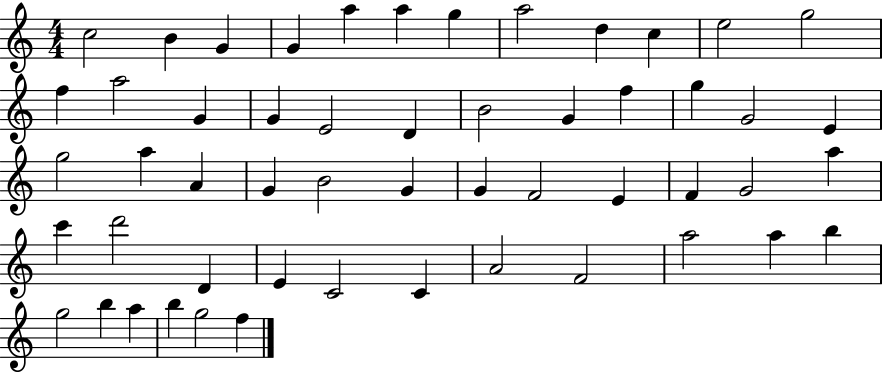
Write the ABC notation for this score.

X:1
T:
M:4/4
L:1/8
K:C
c4 B2 G2 | G2 a2 a2 g2 | a4 d2 c2 | e4 g4 |
f2 a4 G2 | G2 E4 D2 | B4 G2 f2 | g2 G4 E2 |
g4 a2 A2 | G2 B4 G2 | G2 F4 E2 | F2 G4 a2 |
c'2 d'4 D2 | E2 C4 C2 | A4 F4 | a4 a2 b2 |
g4 b2 a2 | b2 g4 f2 |]